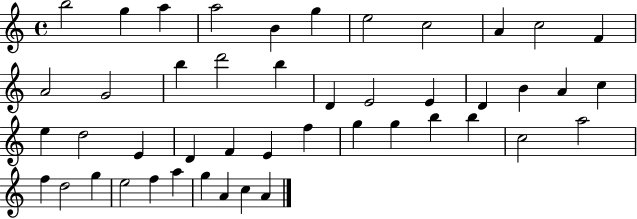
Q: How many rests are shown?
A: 0